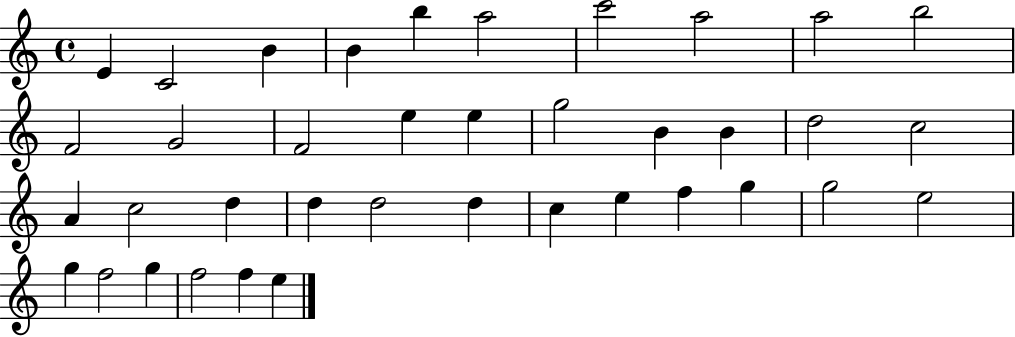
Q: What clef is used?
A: treble